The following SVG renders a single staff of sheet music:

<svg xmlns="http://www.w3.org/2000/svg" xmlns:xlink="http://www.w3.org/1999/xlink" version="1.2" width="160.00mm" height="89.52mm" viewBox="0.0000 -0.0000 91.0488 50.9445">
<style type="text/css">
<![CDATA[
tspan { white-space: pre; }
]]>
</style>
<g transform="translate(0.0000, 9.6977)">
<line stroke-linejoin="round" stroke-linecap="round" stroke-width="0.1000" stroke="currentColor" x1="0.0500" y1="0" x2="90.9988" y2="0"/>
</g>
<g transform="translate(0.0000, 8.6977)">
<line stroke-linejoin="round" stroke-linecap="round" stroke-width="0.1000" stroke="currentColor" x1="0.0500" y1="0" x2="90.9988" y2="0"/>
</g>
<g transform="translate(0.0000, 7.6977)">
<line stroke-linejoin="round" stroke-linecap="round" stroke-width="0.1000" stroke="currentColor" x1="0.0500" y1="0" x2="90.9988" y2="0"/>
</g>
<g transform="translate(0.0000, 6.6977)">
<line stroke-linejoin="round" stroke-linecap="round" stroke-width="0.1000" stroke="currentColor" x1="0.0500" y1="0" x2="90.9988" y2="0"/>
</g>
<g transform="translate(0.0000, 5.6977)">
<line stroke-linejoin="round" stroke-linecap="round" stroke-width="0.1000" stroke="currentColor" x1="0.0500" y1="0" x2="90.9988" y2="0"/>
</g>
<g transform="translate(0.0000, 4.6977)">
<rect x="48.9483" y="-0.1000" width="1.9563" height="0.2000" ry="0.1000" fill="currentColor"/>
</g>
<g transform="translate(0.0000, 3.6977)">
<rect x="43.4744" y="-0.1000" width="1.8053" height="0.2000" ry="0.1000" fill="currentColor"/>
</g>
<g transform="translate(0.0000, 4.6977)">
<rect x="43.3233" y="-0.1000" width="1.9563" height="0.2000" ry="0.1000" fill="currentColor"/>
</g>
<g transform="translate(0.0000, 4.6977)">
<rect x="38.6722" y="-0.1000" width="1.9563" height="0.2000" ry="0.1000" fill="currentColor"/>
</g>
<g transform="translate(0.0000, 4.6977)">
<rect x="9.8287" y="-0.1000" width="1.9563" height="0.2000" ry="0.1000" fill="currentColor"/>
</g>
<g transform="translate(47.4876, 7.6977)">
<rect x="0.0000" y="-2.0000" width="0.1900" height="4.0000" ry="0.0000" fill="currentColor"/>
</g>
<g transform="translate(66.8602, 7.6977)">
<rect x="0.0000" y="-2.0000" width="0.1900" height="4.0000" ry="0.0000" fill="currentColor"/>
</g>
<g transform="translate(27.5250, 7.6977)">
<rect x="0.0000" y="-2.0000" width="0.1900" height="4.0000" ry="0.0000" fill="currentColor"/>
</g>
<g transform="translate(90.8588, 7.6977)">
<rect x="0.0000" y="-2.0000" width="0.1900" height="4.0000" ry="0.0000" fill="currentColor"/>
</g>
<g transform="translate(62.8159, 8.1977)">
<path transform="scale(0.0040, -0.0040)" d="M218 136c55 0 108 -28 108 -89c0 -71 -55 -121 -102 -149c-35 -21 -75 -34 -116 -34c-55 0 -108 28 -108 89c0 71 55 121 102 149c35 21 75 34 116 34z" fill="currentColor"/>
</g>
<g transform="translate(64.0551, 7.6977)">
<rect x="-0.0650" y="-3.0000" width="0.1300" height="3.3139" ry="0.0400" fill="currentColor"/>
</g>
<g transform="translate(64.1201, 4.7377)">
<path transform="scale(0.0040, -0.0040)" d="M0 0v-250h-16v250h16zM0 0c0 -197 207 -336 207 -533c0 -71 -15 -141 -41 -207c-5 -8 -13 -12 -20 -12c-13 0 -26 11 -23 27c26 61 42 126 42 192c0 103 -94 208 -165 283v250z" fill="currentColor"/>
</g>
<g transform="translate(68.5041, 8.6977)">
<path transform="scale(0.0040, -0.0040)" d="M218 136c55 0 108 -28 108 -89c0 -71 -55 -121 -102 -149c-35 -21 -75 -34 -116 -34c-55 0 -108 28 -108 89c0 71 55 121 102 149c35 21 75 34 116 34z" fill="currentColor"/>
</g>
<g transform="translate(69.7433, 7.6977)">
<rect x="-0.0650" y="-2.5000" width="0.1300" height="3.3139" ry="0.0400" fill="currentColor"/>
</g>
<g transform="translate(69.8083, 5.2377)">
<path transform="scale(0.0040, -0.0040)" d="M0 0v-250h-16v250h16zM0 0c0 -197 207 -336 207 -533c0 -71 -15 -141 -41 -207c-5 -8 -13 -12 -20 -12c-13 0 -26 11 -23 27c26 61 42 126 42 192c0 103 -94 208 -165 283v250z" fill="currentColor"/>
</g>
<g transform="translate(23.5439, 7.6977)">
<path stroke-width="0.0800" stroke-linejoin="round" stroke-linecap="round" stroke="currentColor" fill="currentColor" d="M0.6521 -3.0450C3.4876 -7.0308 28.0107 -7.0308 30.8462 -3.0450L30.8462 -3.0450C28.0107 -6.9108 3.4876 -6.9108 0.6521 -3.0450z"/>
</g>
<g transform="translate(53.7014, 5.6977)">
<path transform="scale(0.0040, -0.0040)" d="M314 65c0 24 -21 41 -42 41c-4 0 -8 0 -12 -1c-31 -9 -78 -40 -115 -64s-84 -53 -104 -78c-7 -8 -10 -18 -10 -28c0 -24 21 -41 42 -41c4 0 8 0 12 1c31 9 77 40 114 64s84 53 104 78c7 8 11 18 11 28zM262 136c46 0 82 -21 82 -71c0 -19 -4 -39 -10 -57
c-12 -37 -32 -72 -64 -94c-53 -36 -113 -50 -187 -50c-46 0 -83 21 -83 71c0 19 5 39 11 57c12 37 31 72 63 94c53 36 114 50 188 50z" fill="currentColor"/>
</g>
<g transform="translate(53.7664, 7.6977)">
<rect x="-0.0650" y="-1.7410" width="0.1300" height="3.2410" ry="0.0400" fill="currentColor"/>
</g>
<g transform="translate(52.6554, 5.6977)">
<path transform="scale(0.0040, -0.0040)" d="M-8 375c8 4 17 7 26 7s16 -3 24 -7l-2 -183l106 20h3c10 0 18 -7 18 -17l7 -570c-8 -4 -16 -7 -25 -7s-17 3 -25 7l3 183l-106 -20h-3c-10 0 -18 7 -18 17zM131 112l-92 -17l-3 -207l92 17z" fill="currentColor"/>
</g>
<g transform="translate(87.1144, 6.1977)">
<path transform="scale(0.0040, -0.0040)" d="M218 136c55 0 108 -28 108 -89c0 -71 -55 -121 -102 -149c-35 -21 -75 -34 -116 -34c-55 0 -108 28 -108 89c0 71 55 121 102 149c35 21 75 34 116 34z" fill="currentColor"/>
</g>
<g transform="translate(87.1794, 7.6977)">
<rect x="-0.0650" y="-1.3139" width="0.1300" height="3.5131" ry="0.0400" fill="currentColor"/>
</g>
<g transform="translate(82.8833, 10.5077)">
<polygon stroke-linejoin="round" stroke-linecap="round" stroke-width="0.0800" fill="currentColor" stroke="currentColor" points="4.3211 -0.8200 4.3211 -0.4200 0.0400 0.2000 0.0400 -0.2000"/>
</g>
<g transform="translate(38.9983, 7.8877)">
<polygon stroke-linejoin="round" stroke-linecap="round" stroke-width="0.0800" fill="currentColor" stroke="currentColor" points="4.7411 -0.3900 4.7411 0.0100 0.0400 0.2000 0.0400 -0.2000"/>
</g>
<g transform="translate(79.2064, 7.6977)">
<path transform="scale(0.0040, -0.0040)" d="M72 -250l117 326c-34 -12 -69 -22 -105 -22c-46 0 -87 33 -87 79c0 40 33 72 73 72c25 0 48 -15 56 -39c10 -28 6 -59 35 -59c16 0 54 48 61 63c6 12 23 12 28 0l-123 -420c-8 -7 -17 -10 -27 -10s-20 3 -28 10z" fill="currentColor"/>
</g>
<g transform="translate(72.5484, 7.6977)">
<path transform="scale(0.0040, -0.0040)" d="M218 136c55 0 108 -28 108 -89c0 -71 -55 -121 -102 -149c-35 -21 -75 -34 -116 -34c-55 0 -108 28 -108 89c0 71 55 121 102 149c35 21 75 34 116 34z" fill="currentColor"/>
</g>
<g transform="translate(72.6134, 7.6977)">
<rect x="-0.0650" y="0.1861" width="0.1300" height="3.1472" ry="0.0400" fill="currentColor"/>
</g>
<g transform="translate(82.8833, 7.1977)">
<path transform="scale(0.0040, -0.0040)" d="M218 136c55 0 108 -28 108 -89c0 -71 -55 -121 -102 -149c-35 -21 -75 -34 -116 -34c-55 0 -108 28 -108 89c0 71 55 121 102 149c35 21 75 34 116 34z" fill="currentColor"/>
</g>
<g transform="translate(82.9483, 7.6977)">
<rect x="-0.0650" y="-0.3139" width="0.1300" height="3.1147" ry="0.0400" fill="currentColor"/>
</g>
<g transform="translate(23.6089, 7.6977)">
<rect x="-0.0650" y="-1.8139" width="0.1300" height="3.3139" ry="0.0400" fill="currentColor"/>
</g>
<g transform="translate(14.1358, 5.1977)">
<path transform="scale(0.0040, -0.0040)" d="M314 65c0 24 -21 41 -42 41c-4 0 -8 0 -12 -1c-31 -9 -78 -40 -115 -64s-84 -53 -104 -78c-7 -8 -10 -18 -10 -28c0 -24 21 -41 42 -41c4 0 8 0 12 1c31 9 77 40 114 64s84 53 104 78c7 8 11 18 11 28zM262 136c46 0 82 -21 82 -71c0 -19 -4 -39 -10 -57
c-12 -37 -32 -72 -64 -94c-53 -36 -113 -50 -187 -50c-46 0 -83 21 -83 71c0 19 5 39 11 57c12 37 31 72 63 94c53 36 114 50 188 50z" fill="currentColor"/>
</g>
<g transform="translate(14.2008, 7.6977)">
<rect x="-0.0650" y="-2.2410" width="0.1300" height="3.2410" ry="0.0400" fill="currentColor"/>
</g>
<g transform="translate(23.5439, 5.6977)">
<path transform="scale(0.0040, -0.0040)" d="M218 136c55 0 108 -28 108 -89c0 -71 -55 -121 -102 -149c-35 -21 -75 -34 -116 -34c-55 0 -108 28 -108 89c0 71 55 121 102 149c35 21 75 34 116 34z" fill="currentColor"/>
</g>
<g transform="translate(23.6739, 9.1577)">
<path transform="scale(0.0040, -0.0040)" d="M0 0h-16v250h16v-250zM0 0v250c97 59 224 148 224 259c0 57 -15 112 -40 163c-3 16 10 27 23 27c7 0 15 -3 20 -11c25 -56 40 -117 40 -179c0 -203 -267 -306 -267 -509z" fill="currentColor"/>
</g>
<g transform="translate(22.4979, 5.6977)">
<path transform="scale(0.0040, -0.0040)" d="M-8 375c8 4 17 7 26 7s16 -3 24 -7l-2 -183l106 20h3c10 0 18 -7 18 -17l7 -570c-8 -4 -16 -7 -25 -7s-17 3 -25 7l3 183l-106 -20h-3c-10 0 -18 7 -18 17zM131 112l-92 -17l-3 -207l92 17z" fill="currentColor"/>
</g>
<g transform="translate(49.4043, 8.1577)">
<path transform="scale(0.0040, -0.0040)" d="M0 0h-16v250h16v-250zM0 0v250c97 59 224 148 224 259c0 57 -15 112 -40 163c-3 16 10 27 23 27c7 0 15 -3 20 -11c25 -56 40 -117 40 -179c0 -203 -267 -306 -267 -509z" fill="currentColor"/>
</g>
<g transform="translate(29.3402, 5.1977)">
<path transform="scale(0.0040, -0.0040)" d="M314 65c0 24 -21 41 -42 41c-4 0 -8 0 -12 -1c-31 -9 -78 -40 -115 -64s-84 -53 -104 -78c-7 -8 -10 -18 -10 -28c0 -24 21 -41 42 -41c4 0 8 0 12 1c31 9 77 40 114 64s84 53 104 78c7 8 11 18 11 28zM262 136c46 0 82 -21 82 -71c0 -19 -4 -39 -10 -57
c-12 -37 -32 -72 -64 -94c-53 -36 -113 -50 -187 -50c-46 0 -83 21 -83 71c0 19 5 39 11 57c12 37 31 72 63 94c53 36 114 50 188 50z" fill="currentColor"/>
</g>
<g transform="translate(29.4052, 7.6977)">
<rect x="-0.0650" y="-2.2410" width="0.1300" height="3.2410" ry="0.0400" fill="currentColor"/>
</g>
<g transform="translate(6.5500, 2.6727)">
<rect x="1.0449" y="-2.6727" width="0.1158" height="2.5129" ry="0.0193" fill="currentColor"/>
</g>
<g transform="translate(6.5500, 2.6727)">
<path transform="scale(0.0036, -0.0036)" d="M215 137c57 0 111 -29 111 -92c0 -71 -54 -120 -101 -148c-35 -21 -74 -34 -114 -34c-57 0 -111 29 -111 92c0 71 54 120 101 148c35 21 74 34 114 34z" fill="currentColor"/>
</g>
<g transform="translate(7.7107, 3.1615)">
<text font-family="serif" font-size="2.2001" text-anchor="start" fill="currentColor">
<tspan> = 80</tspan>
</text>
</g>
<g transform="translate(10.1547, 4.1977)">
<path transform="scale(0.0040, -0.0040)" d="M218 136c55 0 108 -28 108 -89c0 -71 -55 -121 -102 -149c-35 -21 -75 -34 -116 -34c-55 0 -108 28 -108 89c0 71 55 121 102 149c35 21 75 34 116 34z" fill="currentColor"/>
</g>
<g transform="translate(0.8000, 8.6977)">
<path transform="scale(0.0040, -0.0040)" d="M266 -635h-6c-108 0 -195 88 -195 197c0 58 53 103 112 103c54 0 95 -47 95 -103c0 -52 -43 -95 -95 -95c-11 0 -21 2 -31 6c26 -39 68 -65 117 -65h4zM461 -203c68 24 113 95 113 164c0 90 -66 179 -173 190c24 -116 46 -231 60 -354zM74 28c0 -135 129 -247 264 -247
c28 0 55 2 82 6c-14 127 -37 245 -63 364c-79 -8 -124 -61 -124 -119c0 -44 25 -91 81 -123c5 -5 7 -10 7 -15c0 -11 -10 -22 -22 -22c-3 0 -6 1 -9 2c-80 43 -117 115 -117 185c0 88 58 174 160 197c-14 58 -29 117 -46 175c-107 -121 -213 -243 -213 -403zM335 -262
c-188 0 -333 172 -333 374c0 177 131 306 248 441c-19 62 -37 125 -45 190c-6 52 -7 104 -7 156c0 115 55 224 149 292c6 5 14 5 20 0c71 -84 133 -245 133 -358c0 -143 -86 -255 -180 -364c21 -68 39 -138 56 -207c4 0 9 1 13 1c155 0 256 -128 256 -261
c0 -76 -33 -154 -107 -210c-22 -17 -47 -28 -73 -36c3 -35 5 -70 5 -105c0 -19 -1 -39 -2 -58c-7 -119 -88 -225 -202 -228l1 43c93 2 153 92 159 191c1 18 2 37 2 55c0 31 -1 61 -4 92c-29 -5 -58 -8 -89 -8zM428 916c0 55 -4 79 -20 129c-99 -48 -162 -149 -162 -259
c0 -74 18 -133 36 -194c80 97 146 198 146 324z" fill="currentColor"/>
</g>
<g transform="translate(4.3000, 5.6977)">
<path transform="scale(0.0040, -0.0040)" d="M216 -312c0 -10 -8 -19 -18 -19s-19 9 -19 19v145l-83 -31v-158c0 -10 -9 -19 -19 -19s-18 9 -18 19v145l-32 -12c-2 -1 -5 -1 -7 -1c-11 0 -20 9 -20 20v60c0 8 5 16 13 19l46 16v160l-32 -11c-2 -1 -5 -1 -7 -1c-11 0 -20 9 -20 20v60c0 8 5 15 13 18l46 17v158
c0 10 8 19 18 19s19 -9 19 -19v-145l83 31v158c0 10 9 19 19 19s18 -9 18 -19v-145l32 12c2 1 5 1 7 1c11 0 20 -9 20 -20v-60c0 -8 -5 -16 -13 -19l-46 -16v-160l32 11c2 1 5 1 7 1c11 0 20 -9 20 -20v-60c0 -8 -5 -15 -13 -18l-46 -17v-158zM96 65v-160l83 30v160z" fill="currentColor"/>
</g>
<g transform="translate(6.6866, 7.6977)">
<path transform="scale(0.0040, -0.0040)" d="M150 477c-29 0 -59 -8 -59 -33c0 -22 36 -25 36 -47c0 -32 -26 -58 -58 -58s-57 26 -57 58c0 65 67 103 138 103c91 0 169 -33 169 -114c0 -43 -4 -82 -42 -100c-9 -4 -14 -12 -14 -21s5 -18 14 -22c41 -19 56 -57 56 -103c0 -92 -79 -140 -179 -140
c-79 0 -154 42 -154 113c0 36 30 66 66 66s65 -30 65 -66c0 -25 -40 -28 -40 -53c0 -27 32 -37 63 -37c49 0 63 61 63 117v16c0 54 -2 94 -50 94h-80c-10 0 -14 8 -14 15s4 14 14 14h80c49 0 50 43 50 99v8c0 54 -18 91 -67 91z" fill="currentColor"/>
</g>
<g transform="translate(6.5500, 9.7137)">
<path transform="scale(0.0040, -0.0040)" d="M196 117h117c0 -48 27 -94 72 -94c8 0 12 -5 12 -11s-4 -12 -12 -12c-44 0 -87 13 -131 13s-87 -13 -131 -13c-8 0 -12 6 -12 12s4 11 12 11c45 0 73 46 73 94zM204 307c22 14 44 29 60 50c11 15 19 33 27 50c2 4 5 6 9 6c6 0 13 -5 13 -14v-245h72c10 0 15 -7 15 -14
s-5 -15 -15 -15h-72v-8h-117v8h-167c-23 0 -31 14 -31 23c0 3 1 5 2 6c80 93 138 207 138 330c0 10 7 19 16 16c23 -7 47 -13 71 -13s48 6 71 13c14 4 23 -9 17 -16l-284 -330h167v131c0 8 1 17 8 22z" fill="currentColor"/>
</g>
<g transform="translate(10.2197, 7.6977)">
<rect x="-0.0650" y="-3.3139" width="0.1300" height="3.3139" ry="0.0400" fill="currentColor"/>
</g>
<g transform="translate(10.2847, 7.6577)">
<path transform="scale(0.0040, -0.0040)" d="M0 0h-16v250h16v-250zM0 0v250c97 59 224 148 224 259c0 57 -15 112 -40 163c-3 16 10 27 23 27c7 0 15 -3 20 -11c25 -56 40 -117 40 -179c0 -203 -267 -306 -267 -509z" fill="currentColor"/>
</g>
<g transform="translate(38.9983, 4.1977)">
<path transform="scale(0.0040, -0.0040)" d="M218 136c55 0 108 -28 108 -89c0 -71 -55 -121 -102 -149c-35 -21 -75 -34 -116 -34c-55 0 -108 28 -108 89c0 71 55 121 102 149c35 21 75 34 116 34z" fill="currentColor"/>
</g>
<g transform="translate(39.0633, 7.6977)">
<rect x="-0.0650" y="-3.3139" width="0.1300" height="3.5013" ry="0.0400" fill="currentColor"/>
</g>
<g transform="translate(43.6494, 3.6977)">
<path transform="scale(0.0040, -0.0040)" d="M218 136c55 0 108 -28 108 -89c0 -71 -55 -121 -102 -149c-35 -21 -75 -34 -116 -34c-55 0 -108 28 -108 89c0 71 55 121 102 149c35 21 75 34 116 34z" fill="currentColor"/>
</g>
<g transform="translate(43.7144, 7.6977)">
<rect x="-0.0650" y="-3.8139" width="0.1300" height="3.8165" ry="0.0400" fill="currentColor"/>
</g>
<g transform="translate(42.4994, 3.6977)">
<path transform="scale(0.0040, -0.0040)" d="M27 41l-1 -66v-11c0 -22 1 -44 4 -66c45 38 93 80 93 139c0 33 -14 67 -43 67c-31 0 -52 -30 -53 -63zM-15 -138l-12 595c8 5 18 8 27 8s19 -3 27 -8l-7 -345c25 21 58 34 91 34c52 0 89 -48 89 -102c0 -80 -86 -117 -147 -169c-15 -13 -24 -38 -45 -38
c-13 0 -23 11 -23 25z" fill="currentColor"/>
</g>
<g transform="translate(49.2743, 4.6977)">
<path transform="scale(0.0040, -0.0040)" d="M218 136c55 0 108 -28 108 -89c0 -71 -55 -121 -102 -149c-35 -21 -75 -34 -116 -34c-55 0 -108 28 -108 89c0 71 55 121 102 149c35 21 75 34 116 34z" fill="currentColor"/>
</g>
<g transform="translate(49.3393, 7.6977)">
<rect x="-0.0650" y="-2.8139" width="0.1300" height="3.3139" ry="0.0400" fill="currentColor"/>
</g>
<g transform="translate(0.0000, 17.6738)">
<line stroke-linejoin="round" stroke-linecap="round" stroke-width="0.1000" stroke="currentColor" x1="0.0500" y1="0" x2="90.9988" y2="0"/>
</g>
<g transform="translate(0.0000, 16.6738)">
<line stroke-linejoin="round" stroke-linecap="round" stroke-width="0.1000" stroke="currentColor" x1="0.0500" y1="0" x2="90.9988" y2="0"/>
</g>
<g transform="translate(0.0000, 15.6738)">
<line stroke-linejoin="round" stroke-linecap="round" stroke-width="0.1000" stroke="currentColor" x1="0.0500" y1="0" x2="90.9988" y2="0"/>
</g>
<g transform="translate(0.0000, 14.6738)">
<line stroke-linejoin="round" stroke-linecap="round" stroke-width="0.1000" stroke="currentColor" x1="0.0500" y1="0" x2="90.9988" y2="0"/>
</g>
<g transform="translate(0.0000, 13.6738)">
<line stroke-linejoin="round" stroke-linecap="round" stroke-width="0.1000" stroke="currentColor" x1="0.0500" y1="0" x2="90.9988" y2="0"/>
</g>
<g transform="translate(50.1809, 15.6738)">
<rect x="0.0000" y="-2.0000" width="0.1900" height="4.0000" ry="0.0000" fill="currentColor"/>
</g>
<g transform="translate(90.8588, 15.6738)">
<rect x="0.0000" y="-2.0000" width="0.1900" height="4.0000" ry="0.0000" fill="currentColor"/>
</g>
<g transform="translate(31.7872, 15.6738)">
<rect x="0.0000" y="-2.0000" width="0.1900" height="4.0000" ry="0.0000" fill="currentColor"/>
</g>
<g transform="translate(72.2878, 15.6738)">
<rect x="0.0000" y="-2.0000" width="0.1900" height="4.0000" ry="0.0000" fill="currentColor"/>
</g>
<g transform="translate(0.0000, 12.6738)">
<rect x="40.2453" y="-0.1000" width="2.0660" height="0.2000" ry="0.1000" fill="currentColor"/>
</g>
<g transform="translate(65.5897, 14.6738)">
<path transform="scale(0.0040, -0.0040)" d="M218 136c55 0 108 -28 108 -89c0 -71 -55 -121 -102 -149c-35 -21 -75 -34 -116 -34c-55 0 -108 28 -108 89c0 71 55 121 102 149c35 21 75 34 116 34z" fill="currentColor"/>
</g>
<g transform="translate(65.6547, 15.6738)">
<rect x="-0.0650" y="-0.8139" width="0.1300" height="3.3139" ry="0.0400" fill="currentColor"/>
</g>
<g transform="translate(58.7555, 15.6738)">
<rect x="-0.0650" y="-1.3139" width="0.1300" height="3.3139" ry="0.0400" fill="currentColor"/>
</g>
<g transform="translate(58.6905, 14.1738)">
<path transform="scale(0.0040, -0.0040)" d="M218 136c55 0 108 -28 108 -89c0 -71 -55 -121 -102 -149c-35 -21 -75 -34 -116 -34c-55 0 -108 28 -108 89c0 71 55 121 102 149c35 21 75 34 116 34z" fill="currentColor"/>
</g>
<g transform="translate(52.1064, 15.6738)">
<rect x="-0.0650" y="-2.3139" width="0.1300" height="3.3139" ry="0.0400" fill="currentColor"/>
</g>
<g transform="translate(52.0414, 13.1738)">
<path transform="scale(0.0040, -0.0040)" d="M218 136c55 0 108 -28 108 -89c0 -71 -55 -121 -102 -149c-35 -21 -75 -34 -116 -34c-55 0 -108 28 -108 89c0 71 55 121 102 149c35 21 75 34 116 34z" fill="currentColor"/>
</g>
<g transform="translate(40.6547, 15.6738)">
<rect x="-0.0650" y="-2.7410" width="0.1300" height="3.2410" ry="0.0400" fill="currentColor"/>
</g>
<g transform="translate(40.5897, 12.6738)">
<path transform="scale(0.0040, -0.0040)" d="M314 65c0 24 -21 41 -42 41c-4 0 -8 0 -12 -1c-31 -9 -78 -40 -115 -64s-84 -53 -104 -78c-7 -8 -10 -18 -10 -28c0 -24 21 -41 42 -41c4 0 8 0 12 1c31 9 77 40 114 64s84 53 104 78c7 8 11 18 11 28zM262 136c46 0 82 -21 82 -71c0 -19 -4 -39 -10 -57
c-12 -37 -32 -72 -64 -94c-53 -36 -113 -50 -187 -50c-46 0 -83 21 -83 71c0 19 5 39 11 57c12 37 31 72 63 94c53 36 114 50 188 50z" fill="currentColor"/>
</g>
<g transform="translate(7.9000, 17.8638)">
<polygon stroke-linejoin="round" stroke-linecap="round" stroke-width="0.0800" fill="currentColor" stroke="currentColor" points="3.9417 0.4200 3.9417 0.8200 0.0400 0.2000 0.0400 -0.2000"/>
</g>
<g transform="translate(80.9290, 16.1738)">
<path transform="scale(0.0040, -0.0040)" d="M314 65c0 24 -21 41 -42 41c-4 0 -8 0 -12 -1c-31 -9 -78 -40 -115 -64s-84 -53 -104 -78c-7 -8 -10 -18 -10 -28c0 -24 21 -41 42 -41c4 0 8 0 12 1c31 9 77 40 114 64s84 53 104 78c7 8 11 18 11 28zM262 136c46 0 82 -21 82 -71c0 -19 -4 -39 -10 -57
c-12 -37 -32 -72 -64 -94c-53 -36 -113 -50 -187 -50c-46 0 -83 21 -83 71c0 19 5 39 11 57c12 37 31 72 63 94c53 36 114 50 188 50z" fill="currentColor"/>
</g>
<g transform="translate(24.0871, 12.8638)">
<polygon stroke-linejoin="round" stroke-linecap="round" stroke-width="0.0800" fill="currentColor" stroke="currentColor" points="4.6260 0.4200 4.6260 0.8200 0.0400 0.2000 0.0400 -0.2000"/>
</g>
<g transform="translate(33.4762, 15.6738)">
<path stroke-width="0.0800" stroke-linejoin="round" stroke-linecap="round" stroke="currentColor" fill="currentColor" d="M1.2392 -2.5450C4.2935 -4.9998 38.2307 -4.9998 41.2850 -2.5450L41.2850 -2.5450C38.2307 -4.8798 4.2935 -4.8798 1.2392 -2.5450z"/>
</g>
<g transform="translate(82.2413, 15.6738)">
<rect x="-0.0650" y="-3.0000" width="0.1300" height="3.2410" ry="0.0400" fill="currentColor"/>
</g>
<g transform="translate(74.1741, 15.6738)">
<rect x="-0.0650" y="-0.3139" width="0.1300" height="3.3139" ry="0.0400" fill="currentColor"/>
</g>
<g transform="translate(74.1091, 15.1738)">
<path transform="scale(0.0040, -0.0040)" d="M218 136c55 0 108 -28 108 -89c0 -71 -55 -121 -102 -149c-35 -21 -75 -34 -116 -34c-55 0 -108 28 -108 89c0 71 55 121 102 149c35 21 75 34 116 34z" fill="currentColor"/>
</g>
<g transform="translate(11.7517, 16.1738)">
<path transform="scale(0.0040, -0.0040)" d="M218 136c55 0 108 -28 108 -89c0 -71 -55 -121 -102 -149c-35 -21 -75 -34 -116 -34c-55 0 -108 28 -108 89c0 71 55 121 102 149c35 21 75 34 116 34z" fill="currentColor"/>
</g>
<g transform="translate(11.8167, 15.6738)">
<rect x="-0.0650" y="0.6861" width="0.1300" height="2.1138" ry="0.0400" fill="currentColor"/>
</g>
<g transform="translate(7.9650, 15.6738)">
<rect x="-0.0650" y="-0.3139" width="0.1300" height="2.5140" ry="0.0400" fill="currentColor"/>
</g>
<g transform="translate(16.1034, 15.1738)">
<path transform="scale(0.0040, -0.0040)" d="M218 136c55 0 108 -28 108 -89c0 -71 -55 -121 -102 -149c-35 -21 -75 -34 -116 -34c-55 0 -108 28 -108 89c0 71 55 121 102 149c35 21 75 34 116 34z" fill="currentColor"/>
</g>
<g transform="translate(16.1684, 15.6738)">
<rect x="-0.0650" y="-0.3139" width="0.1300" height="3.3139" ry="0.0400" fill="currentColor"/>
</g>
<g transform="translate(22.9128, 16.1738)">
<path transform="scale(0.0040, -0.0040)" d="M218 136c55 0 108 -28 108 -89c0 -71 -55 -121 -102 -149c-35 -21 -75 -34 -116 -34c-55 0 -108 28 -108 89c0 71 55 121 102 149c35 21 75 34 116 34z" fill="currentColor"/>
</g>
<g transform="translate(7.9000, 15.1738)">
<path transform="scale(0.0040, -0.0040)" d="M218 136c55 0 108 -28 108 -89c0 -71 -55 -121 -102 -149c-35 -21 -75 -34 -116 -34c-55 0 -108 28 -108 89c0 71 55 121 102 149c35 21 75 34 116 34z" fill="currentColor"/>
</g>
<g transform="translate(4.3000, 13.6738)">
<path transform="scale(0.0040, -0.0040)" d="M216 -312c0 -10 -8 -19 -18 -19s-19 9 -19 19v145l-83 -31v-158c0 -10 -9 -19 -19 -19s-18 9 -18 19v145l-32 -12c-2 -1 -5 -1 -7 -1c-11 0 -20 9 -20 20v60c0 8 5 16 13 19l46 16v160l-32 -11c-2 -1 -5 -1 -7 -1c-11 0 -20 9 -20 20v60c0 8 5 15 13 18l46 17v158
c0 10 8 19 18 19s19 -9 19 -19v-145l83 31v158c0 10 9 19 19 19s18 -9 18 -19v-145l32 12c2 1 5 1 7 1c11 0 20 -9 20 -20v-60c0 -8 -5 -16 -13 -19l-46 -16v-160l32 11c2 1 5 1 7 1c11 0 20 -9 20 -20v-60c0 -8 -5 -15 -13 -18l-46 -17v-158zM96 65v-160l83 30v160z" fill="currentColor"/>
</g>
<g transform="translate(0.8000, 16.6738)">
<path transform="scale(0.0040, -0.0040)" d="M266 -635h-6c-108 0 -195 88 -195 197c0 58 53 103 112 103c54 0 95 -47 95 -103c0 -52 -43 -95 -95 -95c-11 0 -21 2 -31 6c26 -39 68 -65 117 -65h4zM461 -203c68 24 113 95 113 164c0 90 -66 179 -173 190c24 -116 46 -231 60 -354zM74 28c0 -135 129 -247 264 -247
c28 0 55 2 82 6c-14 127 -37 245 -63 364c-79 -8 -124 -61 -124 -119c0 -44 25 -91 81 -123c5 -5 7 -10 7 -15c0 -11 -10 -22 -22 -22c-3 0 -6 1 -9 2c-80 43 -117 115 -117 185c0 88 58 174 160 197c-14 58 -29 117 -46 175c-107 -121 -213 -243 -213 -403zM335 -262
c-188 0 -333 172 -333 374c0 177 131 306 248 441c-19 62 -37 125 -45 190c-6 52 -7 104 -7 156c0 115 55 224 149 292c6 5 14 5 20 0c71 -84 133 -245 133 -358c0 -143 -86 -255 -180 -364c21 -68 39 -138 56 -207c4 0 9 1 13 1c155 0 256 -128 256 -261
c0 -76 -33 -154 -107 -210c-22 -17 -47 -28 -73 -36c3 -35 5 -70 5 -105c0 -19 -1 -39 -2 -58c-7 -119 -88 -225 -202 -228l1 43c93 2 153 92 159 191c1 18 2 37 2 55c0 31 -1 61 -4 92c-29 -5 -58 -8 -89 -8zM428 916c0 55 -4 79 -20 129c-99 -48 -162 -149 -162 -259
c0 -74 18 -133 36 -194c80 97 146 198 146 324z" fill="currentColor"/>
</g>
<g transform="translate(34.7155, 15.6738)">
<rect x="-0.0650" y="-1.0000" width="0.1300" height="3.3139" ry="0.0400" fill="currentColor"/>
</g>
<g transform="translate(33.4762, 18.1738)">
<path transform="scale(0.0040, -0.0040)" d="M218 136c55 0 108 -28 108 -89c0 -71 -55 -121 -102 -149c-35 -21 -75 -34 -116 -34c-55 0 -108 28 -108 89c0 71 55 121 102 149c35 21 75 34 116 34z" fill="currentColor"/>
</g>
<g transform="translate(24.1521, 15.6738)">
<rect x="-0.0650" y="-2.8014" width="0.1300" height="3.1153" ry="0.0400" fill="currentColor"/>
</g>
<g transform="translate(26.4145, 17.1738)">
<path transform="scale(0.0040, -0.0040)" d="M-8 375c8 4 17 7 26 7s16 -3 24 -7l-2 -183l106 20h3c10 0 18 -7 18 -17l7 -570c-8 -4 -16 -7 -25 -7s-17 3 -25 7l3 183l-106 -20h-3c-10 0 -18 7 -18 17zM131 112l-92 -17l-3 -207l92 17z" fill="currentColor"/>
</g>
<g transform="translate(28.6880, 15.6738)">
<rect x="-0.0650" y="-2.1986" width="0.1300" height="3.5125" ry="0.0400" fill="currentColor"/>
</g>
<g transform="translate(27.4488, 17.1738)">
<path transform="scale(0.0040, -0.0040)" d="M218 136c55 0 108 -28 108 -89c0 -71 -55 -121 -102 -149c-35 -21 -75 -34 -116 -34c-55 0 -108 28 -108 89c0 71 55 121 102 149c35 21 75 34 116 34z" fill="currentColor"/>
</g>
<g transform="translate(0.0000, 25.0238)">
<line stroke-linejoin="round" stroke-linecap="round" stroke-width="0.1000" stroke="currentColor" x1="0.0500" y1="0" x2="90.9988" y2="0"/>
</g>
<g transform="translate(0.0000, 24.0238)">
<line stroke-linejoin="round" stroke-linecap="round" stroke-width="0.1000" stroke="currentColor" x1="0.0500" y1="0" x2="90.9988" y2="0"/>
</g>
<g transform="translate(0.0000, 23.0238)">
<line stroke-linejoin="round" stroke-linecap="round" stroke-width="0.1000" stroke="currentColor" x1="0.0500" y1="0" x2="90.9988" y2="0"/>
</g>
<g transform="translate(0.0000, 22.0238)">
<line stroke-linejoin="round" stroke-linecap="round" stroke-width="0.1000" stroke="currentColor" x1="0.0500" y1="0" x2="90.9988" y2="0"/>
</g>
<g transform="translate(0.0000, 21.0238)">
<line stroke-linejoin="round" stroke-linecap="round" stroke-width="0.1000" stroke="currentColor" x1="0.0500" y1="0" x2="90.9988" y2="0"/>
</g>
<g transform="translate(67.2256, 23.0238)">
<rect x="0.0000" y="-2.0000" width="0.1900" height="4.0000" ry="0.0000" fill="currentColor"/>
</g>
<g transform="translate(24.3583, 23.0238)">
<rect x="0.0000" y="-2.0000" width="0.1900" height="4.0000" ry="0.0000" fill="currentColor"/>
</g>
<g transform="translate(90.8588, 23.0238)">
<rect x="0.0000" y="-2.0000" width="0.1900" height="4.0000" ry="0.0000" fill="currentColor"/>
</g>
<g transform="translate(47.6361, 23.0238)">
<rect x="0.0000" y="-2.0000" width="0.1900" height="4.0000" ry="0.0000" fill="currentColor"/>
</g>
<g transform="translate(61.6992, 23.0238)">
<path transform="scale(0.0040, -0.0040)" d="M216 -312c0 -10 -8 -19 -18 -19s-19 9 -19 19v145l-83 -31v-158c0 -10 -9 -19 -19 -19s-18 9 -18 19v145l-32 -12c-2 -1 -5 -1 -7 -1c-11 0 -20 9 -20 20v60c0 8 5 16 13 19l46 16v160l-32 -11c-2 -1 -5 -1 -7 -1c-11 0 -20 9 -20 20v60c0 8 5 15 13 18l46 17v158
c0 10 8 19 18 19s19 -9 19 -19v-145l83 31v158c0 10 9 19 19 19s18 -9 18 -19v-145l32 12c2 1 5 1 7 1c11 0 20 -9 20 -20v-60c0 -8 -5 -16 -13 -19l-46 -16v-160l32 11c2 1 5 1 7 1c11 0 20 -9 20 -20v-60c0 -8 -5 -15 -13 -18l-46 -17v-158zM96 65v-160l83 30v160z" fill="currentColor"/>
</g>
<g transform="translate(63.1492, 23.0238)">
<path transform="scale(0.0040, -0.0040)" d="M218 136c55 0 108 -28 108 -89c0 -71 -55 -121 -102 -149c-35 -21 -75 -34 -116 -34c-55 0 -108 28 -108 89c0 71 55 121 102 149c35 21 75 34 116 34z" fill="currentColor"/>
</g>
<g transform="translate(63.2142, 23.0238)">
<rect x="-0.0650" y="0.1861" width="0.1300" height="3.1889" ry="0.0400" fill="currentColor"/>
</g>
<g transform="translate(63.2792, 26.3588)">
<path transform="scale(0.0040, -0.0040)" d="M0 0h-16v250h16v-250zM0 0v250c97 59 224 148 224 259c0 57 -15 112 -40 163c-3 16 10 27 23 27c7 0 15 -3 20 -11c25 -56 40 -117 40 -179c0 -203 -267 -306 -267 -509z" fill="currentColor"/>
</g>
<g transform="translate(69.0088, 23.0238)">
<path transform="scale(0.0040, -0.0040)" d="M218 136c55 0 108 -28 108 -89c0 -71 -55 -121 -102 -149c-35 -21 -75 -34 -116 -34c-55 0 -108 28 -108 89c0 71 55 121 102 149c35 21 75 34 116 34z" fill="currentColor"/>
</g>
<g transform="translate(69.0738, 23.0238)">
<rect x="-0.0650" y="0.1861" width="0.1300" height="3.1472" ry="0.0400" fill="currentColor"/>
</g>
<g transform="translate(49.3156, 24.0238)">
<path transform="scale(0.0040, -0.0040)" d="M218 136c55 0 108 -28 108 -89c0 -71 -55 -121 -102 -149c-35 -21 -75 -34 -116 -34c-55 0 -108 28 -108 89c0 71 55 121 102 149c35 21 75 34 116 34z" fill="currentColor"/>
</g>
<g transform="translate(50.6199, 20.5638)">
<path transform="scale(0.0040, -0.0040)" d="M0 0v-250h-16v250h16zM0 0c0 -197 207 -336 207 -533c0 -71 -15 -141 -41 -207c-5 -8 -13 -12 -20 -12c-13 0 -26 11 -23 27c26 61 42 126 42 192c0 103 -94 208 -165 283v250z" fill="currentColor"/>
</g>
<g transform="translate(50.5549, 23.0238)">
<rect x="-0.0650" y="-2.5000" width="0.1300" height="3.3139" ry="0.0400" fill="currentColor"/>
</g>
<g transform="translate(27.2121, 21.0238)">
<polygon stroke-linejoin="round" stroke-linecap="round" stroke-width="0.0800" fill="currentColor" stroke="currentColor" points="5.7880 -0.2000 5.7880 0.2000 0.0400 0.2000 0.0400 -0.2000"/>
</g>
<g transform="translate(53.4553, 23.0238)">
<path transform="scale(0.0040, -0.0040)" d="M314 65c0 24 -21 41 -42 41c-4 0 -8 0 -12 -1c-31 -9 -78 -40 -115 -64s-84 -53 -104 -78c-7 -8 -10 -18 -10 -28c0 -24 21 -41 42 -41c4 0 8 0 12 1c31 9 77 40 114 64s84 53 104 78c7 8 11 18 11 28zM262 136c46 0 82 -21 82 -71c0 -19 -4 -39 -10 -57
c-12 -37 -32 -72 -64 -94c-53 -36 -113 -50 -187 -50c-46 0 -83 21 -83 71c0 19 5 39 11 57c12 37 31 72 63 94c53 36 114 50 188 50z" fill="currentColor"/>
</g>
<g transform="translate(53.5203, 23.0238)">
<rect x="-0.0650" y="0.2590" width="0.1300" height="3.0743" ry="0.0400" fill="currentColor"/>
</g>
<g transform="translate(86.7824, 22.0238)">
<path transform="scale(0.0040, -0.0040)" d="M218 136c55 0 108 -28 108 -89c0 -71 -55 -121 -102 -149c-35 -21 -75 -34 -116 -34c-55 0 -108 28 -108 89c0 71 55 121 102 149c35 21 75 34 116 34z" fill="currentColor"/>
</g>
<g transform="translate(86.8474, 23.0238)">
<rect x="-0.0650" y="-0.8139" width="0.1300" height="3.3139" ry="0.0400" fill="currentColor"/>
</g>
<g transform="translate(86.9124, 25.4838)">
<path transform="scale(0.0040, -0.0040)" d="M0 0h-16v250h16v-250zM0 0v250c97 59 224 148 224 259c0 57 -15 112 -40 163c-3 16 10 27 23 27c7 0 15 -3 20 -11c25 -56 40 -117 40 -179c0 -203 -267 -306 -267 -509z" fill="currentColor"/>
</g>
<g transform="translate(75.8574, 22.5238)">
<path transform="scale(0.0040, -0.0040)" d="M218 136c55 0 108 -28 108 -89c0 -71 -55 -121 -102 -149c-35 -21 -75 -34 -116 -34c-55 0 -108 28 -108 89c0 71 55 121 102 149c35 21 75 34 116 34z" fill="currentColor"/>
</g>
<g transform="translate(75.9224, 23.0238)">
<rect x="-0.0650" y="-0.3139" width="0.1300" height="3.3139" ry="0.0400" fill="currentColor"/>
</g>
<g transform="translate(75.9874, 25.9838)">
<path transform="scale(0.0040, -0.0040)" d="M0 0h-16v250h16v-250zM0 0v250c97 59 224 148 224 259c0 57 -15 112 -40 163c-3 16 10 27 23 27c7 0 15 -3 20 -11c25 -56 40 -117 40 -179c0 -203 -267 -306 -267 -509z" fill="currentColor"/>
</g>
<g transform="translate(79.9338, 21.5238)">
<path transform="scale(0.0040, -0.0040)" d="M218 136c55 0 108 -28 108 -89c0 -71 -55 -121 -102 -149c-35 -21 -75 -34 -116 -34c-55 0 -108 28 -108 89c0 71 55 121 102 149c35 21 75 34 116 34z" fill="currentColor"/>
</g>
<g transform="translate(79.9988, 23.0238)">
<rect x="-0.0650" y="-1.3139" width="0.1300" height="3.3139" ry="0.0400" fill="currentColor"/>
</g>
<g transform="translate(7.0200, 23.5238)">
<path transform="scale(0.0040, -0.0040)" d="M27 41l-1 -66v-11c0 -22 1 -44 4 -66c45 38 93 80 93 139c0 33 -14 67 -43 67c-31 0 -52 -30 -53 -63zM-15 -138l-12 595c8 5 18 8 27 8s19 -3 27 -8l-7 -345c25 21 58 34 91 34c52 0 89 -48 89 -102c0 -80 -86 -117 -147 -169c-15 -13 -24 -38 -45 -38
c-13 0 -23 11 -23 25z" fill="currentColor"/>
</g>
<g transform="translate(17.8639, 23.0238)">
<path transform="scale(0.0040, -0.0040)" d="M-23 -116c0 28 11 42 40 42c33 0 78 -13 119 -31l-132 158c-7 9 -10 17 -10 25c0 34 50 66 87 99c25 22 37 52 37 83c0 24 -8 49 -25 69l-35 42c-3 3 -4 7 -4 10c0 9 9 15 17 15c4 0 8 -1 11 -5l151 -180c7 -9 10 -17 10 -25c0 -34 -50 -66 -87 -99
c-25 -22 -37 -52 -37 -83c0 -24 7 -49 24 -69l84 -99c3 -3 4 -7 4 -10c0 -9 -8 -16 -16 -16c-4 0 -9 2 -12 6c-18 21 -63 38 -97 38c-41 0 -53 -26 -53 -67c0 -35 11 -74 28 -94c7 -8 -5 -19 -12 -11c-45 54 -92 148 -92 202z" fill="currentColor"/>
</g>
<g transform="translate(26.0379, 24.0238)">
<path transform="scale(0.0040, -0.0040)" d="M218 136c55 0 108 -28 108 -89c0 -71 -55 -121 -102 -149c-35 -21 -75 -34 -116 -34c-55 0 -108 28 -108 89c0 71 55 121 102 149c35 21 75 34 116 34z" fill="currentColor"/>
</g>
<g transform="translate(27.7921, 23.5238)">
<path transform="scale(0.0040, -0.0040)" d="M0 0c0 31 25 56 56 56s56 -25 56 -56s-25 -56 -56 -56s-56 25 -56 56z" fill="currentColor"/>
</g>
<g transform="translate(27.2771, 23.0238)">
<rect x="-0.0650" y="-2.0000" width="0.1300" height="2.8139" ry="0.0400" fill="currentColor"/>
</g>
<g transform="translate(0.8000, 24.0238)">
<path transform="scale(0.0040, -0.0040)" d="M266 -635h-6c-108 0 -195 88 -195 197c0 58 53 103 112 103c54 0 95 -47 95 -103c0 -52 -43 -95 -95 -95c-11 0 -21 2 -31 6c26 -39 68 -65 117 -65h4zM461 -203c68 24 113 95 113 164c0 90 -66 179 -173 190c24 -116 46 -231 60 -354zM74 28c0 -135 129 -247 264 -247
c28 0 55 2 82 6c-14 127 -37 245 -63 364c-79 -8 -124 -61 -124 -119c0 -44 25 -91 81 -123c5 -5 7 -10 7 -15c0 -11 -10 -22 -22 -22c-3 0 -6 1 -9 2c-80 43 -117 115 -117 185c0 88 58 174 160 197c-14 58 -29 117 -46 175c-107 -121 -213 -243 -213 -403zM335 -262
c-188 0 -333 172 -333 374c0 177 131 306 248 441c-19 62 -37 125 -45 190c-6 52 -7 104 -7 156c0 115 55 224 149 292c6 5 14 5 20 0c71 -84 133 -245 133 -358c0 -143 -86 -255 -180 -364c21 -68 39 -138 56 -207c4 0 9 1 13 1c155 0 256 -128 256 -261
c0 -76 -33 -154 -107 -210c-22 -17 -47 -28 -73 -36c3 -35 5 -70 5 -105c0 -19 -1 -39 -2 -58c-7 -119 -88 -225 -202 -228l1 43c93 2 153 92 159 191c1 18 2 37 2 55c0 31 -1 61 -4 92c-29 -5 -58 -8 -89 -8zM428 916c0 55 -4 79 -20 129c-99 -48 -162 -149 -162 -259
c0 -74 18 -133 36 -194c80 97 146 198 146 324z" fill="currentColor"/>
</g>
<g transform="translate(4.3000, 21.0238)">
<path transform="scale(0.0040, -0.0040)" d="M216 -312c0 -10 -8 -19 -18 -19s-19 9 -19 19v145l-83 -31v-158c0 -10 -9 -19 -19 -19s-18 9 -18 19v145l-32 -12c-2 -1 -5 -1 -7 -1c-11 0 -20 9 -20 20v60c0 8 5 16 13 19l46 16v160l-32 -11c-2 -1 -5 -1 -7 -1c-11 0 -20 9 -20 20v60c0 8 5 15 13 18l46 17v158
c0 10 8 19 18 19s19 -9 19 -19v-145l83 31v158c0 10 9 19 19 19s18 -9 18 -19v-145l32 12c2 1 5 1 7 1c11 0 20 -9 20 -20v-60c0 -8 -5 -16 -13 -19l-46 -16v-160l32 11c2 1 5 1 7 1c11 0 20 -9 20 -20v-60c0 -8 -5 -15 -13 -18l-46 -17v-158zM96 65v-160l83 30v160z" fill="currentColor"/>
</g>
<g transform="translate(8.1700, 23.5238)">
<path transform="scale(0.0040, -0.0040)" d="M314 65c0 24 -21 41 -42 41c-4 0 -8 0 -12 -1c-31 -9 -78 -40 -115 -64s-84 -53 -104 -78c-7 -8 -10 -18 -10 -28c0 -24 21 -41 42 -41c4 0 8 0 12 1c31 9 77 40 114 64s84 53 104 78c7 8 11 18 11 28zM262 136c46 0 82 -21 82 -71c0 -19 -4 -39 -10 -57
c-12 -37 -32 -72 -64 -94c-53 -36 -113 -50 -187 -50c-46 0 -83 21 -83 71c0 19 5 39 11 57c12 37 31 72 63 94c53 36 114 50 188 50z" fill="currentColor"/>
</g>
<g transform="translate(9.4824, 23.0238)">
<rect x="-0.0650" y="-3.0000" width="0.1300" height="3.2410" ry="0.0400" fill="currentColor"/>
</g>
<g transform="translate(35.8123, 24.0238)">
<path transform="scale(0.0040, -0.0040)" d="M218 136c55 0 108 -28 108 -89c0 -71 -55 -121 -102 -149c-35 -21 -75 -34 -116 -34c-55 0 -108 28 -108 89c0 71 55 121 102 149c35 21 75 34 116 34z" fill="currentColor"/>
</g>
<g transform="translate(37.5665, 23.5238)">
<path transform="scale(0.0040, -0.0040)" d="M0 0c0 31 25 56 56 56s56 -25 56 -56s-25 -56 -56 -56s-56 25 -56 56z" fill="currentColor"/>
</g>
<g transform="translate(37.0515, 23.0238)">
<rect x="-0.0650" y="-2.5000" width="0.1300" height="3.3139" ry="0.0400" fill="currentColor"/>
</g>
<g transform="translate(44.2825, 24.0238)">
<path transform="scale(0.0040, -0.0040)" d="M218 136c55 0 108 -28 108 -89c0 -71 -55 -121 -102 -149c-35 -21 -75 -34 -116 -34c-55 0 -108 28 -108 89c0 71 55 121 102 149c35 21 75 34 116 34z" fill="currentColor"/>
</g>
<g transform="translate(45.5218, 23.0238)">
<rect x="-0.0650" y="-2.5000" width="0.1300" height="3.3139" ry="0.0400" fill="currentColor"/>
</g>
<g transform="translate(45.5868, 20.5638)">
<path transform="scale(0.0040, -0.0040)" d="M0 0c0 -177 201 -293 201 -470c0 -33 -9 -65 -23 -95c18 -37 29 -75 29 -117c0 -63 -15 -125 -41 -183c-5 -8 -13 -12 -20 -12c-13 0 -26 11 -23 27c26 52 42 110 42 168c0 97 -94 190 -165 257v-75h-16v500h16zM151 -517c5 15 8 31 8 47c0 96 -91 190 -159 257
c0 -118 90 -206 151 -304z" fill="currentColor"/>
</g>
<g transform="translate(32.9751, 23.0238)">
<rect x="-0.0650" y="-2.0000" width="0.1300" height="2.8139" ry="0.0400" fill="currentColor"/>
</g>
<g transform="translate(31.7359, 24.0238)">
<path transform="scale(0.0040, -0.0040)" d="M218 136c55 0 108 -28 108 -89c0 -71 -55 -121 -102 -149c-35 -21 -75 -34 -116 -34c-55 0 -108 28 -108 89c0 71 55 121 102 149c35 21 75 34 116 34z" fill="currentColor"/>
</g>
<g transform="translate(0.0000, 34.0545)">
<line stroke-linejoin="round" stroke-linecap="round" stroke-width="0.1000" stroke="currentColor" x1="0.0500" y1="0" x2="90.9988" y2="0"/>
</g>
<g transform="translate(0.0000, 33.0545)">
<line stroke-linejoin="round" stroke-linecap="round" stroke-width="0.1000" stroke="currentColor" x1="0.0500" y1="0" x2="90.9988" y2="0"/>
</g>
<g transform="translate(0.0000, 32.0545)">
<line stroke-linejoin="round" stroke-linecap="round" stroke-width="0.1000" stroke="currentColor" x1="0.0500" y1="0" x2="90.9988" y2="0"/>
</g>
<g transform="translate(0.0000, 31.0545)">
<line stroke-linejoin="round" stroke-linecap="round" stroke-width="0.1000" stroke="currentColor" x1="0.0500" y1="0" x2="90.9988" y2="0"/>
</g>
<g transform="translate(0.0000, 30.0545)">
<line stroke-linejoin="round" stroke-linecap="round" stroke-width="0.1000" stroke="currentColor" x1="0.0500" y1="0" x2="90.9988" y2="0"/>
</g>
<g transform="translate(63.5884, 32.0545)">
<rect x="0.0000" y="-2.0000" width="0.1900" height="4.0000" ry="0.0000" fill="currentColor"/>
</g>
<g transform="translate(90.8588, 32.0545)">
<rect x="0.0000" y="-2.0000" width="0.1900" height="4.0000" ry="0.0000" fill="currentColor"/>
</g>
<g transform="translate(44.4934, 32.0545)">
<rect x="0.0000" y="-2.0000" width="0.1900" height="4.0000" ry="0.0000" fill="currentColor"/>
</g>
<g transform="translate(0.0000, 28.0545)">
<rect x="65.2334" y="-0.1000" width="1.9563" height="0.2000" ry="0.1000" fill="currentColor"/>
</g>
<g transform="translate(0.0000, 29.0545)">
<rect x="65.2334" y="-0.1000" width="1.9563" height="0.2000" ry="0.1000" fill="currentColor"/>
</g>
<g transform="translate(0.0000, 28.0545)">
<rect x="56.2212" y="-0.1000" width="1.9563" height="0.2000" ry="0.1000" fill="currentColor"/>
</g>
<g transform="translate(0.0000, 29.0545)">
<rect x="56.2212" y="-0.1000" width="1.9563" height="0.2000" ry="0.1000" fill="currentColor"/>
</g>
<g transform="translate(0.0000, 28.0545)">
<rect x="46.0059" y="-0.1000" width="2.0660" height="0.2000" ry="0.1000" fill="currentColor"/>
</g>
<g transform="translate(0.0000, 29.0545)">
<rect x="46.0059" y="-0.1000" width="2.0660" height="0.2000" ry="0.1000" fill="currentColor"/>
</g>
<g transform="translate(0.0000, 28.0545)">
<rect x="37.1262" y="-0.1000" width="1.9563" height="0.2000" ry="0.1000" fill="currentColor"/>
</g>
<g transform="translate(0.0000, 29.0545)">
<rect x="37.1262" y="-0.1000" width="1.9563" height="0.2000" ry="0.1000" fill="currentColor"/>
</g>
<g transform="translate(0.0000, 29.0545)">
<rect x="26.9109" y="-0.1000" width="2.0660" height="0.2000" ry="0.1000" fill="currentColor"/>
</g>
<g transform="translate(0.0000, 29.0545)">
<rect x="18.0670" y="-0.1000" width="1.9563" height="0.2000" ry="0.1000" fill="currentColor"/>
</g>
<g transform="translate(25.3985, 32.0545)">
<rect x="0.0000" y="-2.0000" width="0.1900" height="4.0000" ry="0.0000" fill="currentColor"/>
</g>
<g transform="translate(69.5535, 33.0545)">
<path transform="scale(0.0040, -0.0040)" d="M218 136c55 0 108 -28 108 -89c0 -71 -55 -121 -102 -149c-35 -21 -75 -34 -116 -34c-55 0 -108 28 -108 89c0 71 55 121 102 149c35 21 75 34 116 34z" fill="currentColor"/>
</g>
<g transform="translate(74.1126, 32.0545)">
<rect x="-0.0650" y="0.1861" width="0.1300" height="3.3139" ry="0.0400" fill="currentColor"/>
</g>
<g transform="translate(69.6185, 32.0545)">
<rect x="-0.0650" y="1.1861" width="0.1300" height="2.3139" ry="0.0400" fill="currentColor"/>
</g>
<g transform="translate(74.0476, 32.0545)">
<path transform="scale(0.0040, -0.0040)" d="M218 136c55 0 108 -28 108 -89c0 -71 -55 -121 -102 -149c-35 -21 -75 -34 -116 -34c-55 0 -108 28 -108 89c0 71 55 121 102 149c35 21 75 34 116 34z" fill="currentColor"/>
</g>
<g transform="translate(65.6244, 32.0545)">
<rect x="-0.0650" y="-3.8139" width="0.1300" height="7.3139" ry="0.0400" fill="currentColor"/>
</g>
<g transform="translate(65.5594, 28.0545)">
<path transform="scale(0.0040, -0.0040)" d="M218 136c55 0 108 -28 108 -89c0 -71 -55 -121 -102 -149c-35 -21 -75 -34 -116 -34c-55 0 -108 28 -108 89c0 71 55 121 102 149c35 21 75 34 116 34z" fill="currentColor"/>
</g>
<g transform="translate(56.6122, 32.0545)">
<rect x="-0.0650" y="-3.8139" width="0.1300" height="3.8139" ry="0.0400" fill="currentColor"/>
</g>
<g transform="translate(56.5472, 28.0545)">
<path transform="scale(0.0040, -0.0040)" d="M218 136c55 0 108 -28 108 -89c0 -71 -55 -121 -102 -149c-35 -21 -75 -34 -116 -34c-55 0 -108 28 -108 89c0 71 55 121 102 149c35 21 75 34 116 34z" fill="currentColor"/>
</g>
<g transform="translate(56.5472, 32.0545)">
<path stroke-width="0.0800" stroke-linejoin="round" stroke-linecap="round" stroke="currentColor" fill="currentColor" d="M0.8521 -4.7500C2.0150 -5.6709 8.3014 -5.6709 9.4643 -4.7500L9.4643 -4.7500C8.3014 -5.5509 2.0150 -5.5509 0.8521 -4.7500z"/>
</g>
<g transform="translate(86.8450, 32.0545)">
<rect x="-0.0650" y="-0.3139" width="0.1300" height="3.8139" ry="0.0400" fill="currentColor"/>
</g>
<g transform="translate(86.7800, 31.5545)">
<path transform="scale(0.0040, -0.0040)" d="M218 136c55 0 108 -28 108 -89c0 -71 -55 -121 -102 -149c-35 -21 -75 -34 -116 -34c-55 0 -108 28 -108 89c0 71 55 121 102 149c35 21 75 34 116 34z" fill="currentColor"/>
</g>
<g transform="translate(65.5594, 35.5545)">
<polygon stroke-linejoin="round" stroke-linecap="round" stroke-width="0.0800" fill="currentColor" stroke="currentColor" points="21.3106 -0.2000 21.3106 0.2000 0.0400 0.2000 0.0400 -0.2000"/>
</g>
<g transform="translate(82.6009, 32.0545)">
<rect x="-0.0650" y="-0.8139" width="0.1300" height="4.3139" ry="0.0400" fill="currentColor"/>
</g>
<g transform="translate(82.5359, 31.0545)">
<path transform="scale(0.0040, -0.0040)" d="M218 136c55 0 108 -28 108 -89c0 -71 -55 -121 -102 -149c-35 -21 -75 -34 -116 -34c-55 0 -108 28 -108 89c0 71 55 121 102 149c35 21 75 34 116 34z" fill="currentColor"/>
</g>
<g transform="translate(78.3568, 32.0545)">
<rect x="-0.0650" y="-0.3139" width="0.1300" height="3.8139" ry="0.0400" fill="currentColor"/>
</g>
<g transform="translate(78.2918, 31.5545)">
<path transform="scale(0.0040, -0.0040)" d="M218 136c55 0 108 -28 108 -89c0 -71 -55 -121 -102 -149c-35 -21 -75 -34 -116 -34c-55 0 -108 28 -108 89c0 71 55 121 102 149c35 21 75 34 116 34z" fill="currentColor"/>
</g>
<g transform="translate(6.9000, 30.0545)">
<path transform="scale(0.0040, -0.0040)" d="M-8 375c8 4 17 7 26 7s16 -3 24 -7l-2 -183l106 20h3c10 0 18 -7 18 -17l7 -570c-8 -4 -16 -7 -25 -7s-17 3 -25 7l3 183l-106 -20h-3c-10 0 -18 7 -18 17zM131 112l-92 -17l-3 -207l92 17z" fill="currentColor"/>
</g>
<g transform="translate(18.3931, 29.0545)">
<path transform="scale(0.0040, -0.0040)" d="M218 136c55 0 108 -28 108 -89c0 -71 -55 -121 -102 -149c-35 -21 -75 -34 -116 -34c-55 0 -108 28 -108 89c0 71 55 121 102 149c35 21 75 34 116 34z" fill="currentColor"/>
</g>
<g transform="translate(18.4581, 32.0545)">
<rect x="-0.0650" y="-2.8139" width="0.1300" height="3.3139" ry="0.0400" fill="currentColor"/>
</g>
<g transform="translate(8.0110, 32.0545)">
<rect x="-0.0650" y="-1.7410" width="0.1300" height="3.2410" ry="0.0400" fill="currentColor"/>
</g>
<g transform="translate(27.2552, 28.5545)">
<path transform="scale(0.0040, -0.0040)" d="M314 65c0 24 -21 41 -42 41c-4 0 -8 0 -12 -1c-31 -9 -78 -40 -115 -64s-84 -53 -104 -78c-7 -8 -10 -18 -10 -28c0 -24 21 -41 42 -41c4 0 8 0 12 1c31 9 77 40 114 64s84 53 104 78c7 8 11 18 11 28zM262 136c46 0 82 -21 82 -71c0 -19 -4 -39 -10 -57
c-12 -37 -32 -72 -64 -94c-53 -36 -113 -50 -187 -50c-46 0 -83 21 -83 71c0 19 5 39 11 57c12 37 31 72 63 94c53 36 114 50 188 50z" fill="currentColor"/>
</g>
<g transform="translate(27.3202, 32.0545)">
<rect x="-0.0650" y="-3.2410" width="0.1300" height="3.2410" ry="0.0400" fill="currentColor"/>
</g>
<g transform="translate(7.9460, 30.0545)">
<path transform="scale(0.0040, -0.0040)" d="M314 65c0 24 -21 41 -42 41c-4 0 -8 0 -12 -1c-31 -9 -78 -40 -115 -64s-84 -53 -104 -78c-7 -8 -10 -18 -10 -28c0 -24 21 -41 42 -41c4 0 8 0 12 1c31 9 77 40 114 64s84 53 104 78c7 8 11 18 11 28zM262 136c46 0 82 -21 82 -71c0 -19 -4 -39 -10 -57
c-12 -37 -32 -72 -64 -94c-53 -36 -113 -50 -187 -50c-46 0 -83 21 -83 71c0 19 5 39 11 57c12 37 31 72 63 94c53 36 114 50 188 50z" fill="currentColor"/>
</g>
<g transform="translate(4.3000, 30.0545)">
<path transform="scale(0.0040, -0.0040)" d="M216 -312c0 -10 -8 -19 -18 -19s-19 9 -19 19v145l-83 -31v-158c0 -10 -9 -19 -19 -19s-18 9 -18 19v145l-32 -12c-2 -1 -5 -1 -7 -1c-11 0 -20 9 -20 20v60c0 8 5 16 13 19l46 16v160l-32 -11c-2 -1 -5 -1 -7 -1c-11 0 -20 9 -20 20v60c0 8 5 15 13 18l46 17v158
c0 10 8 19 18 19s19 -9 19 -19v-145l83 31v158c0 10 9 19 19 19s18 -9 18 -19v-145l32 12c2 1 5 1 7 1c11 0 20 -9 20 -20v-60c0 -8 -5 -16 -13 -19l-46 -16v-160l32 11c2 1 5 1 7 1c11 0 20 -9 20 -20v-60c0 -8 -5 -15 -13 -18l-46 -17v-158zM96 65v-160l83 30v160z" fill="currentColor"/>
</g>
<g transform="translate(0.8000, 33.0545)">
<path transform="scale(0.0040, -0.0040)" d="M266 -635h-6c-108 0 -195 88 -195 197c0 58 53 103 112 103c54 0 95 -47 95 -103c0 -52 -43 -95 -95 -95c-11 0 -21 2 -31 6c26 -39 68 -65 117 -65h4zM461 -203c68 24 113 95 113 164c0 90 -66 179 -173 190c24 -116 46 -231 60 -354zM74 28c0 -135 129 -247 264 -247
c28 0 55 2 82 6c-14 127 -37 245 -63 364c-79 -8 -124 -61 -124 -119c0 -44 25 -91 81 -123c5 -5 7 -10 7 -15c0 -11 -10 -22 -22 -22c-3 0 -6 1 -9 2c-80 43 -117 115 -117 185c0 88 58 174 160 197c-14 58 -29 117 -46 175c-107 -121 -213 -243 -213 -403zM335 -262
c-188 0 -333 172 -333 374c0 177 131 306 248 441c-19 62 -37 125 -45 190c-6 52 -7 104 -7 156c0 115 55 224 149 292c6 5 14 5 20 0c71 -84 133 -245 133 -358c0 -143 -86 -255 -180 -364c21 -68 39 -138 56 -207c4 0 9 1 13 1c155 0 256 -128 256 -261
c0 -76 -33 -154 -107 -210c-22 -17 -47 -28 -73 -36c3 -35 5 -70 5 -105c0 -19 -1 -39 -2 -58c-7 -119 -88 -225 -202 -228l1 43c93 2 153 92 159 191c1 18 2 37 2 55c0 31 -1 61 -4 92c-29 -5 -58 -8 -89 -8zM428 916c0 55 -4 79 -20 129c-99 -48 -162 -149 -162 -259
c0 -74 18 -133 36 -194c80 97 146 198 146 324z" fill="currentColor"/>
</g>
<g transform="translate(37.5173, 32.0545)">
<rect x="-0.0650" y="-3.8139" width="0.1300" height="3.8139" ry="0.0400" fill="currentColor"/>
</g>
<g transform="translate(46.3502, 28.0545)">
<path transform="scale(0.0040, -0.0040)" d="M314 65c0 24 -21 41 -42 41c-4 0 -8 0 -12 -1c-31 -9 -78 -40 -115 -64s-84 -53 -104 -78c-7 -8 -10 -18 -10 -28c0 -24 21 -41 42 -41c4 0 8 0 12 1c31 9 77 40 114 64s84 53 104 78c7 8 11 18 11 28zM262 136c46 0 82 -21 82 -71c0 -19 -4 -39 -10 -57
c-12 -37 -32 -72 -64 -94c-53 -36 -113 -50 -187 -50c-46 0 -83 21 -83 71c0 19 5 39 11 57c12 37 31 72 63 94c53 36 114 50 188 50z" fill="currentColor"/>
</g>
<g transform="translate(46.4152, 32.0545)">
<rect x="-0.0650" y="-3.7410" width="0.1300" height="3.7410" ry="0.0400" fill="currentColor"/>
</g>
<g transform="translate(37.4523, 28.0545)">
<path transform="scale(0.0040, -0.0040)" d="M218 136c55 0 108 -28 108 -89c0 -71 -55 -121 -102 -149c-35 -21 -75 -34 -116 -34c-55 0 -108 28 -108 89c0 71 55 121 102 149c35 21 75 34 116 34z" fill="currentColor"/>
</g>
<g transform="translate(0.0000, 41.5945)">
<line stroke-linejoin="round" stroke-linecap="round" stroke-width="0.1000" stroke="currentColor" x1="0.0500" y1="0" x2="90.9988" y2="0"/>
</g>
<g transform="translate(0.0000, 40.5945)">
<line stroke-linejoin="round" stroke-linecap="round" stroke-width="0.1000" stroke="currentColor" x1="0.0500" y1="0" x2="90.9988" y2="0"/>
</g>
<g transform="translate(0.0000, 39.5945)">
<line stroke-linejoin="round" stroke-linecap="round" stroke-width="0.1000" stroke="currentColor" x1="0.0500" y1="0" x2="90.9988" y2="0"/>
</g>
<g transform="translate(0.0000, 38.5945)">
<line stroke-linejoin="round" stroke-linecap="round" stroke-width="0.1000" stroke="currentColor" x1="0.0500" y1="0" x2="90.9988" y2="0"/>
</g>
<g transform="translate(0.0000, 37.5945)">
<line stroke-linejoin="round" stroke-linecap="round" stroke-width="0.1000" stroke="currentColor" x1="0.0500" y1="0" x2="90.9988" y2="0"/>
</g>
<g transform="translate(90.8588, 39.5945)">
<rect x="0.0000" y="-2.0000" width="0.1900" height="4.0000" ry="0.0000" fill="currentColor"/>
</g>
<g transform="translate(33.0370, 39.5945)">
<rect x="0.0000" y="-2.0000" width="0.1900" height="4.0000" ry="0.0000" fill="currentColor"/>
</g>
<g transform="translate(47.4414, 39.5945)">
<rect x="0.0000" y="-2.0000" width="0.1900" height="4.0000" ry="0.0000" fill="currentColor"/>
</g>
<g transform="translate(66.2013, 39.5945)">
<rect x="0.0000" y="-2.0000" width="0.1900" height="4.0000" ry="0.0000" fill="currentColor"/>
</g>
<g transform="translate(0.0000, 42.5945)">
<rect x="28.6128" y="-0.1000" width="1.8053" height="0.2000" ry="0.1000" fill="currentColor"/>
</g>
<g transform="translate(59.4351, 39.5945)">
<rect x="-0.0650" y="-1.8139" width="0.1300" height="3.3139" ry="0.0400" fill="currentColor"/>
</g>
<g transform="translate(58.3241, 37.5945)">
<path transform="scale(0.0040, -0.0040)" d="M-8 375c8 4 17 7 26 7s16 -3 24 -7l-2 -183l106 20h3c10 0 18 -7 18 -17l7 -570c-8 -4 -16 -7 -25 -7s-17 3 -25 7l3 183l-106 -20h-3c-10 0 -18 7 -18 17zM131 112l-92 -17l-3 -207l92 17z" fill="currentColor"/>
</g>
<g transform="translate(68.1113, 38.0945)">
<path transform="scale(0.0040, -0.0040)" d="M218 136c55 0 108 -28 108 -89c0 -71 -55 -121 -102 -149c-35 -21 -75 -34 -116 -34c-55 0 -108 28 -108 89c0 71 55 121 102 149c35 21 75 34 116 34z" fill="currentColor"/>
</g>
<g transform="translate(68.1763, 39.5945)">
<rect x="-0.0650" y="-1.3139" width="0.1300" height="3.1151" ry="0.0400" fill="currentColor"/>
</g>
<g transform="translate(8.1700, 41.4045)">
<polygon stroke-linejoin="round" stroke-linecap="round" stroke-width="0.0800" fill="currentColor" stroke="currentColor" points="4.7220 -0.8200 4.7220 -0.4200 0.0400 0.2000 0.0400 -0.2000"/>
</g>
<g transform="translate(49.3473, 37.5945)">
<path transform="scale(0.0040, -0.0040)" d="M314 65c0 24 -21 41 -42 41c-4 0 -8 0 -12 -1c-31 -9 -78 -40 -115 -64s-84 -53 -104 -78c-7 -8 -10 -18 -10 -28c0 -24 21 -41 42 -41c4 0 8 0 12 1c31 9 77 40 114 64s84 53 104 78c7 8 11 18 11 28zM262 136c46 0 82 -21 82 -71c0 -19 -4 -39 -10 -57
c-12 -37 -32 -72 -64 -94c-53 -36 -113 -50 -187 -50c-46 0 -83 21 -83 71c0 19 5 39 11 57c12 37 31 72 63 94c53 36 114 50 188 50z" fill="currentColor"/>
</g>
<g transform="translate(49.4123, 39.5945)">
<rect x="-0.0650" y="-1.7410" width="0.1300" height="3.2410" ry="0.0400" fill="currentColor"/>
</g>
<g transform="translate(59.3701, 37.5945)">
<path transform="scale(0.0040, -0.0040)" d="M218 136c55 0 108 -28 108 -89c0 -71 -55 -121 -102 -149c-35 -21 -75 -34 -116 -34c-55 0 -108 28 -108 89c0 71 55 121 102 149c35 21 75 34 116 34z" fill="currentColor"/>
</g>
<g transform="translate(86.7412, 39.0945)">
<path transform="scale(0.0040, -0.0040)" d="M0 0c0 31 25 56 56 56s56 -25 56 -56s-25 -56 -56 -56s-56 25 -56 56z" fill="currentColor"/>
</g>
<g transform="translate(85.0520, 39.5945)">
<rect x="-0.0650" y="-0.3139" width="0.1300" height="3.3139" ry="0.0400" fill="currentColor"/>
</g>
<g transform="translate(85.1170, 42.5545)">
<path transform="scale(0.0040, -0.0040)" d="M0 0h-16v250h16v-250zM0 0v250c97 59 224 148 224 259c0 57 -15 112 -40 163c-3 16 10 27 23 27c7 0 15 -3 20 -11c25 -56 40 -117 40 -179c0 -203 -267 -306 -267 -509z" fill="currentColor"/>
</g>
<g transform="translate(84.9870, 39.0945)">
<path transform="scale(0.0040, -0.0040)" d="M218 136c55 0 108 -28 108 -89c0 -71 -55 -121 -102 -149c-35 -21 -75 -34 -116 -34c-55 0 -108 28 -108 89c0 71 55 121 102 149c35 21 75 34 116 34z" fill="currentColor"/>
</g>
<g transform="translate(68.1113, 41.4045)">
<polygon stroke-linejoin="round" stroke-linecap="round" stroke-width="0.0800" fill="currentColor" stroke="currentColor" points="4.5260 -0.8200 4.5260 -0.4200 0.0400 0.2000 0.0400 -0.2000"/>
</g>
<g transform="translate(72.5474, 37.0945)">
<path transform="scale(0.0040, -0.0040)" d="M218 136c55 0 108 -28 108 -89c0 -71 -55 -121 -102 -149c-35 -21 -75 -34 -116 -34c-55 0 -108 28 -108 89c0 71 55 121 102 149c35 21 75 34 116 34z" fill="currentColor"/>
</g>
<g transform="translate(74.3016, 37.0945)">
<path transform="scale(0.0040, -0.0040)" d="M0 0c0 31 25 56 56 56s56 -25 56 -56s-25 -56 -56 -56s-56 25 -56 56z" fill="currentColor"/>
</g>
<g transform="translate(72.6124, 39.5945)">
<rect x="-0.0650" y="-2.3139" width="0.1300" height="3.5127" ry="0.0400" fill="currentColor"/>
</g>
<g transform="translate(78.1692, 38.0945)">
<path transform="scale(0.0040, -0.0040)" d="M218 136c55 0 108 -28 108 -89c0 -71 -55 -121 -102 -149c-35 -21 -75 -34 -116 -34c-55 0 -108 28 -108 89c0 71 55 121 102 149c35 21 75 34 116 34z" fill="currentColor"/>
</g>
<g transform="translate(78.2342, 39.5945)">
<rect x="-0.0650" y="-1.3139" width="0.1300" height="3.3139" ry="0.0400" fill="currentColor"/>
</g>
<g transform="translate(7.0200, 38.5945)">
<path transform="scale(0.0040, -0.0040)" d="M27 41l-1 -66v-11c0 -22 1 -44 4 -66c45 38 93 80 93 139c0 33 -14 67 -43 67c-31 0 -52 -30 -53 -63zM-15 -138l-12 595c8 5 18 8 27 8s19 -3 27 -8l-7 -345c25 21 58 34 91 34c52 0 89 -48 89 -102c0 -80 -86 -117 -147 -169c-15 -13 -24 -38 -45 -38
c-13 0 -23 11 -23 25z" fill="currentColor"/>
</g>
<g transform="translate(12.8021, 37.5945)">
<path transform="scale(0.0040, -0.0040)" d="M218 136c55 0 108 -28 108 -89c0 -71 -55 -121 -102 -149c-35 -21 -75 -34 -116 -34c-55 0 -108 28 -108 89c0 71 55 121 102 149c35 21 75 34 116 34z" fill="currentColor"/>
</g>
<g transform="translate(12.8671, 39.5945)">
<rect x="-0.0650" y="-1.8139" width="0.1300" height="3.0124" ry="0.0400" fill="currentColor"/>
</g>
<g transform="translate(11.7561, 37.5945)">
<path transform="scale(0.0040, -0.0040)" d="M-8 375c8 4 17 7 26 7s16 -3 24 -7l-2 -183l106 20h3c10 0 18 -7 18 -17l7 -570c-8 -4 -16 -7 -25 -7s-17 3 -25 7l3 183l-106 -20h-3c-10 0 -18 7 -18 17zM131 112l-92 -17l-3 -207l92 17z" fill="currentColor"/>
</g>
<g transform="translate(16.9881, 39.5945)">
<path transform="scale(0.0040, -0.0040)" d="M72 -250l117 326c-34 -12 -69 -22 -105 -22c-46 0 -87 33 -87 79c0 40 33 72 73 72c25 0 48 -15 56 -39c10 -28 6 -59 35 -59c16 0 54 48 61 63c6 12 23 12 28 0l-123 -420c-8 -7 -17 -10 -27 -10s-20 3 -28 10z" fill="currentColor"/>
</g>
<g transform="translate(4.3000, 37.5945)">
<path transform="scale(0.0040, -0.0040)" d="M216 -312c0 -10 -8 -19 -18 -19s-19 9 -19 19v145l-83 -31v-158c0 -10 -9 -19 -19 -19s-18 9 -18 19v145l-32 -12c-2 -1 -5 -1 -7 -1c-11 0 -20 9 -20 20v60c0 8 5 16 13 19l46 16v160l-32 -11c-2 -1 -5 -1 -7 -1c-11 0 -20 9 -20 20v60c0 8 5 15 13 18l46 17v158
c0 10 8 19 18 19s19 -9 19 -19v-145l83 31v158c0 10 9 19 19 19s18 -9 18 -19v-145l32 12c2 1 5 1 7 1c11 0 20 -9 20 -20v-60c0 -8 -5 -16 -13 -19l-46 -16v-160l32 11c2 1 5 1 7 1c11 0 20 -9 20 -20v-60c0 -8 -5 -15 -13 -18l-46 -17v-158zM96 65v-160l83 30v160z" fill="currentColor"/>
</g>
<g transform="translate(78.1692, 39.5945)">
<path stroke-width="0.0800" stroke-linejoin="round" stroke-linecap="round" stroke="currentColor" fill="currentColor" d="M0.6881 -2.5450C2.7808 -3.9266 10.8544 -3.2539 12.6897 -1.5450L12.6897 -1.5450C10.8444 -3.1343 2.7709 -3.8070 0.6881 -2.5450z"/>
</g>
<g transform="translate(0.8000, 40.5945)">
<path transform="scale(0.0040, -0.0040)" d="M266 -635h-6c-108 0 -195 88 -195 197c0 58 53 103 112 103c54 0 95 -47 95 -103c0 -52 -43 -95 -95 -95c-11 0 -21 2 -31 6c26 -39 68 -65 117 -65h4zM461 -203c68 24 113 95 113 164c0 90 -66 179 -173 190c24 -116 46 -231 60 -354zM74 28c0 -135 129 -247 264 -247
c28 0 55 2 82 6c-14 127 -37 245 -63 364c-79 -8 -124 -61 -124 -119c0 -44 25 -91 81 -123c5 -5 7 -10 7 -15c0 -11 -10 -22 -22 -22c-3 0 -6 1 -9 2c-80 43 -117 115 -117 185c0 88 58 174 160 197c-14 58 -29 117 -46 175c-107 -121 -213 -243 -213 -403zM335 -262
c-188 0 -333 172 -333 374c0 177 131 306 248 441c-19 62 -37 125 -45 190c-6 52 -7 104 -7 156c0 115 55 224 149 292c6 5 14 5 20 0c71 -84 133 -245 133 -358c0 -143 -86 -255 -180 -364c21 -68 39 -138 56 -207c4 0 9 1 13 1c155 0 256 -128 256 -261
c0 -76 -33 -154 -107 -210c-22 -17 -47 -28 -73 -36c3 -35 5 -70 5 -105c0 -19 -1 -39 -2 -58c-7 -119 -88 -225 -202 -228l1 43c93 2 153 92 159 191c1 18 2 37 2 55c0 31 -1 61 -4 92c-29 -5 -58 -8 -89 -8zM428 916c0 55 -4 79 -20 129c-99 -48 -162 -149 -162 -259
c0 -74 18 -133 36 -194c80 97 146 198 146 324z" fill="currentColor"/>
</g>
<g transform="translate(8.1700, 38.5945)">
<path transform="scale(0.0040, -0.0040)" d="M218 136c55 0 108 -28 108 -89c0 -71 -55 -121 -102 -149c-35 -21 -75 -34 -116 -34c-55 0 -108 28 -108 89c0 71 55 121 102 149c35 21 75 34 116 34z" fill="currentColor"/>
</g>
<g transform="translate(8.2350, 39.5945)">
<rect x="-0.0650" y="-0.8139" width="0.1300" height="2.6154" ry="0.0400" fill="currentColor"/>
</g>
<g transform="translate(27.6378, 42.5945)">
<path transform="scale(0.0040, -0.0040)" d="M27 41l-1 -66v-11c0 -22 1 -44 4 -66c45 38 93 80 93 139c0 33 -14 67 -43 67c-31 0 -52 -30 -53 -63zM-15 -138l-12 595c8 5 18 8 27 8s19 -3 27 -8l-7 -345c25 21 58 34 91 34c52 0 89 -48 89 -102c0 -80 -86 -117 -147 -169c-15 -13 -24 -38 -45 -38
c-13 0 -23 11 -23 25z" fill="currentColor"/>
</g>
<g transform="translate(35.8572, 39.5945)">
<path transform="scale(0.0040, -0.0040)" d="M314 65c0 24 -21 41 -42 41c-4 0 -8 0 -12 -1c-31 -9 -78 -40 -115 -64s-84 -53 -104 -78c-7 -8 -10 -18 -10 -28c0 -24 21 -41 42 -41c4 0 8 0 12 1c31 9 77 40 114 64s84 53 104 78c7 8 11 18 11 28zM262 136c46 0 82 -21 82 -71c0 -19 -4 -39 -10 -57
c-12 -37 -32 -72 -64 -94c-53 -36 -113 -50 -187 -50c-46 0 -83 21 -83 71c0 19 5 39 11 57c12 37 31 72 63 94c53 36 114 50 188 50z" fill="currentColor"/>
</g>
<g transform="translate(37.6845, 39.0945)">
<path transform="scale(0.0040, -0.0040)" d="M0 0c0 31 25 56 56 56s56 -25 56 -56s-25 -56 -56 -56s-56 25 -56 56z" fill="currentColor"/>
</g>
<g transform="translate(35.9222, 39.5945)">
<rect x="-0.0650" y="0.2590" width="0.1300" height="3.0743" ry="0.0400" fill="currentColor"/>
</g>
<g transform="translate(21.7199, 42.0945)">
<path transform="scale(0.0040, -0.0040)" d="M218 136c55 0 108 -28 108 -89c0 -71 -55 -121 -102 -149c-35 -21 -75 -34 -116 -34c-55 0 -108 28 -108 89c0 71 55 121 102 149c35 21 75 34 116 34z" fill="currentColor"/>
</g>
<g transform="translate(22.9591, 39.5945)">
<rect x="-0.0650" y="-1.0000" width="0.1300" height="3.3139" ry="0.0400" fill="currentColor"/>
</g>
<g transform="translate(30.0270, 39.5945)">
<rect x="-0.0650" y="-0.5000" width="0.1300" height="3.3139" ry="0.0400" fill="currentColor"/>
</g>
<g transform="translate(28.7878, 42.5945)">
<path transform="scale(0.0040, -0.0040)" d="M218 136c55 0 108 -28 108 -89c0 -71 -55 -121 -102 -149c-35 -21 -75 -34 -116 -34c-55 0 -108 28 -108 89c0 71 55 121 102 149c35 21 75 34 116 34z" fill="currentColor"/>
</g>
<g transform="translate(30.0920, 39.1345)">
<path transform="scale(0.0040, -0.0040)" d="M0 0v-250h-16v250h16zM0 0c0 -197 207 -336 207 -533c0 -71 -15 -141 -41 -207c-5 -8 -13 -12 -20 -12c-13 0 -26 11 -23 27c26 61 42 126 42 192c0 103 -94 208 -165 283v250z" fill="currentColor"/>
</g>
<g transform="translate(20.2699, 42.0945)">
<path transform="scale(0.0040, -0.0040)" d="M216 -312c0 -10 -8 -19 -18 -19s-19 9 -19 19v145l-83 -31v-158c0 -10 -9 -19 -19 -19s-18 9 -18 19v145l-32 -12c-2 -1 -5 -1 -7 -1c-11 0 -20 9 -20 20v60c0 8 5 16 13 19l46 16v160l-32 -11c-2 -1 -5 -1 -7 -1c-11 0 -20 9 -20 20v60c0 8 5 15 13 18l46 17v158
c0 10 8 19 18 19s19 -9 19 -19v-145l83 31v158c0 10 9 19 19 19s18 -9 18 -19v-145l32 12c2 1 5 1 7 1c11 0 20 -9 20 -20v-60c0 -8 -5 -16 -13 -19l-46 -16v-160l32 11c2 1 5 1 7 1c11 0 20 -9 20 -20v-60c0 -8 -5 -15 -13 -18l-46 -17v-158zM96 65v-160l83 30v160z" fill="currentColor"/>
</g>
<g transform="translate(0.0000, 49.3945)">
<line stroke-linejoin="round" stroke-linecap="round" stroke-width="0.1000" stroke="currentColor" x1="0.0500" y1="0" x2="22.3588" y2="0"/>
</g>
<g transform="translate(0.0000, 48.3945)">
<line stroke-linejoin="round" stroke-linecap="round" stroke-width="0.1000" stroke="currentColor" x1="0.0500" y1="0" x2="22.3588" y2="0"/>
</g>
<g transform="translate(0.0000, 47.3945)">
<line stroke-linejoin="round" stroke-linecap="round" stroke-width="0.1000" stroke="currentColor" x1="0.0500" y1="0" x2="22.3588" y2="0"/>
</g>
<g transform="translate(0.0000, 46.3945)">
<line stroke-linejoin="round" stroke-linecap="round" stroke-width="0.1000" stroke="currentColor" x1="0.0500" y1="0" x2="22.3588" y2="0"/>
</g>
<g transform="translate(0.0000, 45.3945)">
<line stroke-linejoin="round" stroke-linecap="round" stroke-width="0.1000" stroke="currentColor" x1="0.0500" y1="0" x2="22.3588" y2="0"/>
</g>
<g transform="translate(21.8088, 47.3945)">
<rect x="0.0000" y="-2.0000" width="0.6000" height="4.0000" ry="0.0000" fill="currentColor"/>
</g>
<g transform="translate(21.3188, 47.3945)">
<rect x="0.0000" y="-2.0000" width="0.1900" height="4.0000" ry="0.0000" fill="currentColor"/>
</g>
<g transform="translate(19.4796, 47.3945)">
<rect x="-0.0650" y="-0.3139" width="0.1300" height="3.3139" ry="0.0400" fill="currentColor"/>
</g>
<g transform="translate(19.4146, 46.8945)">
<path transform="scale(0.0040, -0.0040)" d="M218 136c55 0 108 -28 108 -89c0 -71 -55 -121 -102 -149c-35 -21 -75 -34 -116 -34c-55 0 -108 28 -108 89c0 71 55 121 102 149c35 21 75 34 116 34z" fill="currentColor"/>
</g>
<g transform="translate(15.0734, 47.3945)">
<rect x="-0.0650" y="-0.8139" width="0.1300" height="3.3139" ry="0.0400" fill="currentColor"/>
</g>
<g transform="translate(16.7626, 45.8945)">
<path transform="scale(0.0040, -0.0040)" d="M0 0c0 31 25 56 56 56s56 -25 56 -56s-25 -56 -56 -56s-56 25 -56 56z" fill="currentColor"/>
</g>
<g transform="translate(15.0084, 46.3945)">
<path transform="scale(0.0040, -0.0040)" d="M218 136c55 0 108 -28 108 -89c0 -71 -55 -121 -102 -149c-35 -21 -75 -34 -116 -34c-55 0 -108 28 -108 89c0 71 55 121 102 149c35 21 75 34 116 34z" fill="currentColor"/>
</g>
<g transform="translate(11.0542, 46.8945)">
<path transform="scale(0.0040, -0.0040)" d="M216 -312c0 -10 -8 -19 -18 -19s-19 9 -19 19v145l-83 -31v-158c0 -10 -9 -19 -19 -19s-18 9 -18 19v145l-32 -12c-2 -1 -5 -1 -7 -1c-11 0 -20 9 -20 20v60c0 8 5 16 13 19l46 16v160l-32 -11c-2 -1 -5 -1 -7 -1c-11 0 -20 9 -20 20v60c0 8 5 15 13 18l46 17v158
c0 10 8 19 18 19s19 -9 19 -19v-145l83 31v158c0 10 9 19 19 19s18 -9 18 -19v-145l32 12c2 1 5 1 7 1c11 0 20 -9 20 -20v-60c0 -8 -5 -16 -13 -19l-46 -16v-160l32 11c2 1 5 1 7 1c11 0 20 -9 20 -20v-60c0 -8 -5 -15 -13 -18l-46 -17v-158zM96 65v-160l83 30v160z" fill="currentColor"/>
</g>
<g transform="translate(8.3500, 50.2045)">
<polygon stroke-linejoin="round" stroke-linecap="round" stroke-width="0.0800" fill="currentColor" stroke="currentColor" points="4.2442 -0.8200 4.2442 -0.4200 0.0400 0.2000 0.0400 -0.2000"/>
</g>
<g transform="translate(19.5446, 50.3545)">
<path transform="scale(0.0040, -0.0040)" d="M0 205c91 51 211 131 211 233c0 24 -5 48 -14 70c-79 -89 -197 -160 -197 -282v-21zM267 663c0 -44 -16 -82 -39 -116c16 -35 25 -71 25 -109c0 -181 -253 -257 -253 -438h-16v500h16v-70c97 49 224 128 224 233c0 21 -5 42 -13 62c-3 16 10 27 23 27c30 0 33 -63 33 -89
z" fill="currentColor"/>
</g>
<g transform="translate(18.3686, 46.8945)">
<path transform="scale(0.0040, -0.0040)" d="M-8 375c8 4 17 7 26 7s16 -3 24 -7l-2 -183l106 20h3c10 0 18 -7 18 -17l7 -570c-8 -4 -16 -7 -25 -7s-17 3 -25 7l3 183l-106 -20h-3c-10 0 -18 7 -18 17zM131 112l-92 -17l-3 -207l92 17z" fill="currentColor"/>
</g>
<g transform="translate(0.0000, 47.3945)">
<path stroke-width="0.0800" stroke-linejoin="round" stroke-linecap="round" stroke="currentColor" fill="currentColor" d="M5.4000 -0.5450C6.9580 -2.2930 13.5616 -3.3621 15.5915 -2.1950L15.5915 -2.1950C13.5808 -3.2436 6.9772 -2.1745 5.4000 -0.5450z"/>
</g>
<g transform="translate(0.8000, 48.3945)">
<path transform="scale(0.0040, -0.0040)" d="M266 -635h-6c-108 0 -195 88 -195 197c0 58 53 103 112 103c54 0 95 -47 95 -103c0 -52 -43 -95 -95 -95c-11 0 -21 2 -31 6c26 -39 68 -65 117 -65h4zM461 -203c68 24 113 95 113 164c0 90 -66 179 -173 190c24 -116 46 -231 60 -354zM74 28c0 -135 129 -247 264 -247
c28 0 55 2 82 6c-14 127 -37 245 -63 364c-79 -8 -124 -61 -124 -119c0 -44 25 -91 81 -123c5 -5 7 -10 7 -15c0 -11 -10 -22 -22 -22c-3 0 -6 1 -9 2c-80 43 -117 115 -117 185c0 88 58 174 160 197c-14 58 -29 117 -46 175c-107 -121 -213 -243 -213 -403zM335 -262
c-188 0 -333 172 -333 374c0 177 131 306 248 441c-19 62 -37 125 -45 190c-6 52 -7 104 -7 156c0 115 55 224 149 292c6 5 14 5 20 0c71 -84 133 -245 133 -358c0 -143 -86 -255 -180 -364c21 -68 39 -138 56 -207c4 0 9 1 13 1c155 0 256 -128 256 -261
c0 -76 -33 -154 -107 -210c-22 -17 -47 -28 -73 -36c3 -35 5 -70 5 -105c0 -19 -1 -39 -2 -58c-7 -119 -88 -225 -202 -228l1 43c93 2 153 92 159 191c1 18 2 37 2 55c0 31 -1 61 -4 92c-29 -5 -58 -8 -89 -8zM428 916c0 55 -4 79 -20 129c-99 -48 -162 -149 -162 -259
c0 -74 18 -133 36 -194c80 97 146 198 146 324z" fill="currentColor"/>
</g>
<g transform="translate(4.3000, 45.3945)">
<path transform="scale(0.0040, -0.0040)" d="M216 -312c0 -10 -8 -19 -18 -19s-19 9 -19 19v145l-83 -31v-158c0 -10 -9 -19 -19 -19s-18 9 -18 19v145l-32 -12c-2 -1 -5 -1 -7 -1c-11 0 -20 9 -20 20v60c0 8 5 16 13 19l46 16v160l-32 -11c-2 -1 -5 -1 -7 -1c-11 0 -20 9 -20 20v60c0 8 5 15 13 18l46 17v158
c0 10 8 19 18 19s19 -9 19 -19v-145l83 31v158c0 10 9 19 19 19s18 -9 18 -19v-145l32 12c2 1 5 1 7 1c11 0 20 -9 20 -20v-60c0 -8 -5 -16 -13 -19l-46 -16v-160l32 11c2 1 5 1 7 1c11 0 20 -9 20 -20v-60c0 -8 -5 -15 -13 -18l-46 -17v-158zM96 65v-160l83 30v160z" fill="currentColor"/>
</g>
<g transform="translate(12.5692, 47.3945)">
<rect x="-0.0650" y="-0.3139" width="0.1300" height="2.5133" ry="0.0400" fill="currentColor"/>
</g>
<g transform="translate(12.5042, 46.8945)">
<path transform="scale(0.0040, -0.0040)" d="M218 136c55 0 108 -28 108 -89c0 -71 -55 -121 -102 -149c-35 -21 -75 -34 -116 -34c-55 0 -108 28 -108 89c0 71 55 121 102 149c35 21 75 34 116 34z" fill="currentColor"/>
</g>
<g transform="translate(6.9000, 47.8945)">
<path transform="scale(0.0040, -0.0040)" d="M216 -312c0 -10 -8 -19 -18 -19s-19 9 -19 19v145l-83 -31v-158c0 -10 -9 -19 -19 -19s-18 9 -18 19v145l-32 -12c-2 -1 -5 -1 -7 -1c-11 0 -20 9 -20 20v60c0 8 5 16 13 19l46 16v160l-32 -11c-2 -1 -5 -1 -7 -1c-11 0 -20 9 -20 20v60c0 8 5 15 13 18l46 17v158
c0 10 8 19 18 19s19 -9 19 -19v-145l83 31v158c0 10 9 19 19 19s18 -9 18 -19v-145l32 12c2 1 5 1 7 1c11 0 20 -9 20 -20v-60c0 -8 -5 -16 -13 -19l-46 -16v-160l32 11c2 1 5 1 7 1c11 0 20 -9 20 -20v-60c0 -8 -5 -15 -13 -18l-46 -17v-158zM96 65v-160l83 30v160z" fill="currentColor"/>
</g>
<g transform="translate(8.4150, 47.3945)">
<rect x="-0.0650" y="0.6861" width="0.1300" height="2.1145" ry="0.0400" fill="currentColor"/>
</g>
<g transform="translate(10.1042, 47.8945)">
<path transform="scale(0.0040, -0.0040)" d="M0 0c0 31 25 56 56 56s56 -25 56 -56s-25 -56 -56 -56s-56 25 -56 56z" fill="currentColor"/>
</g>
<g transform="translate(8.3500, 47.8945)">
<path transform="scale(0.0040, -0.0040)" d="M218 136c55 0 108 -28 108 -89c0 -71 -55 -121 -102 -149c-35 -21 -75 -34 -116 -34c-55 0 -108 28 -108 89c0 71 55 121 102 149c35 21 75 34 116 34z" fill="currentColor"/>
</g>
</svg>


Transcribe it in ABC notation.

X:1
T:
M:3/4
L:1/8
Q:1/4=80
K:G
b g4 (=f | g4 b _c' | a =f4) A | G B2 z c e |
c A c2 A =F | (D2 a4 | g2 e2 d2 | c2) A4 |
_A4 z2 | G3/2 G G3 G/2 | G B4 ^B | B2 c e2 d |
=f4 a2 | b4 c'2 | c'4 c'2- | c' G B c d c |
_d =f z ^D2 _C | B6 | f4 =f2 | e g3/2 (e2 c3/2 |
^A3/2 ^c d3) =c/2 |]